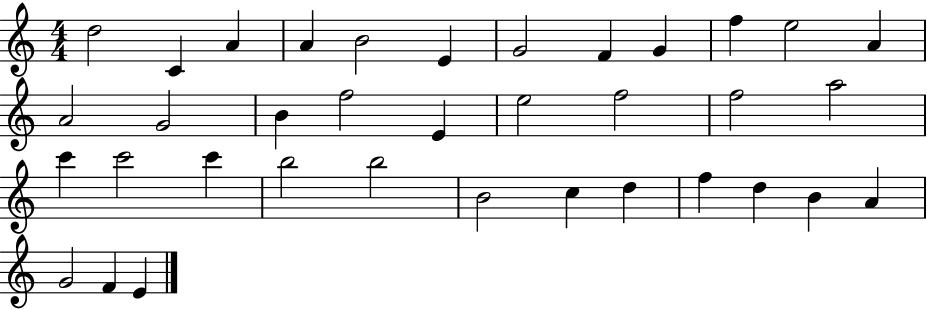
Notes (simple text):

D5/h C4/q A4/q A4/q B4/h E4/q G4/h F4/q G4/q F5/q E5/h A4/q A4/h G4/h B4/q F5/h E4/q E5/h F5/h F5/h A5/h C6/q C6/h C6/q B5/h B5/h B4/h C5/q D5/q F5/q D5/q B4/q A4/q G4/h F4/q E4/q